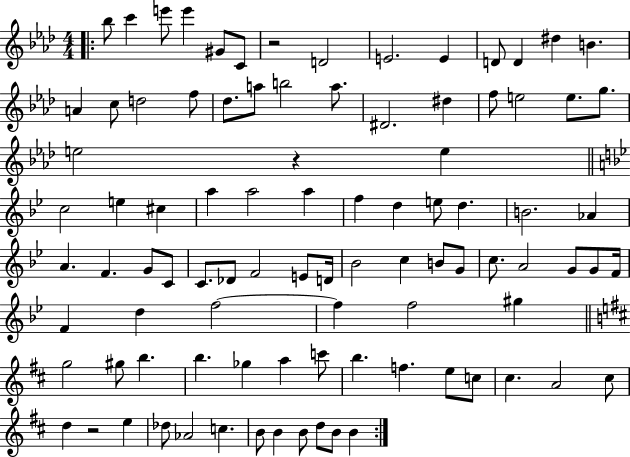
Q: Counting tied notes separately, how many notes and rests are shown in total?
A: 93